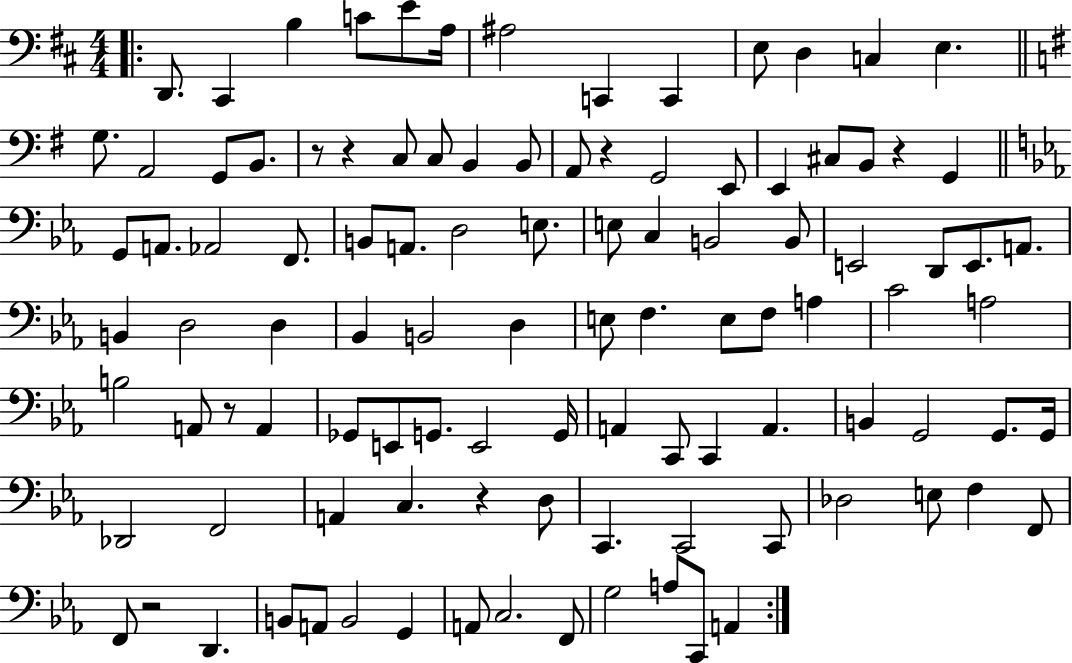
X:1
T:
M:4/4
L:1/8
K:D clef=bass
|: D,,3/2 C,,2 B,2 =C E A,/2 | ^A,4 =C,,2 =C,,2 | E, D,2 =C,2 E,3 ||
K:Em clef=bass
G,3/2 A,,4 G,, B,,3/2 | z z2 C, C, B,,2 B,, | A,, z2 G,,4 E,, | E,,2 ^C, B,, z2 G,,2 ||
K:Eb clef=bass
G,, =A,,3/2 _A,,4 F,,3/2 | =B,, =A,,3/2 D,4 =E,3/2 | =E, C,2 =B,,4 =B,, | =E,,4 D,, =E,,3/2 =A,,3/2 |
=B,,2 D,4 D,2 | B,,2 =B,,4 D,2 | =E, F,3 =E, F, =A,2 | C4 =A,4 |
=B,4 =A,, z =A,,2 | _G,, =E,, =G,,3/2 =E,,4 =G,,/2 | =A,,2 C,, C,,2 =A,,3 | =B,,2 G,,4 G,,3/2 G,,/2 |
_D,,4 F,,4 | =A,,2 C,3 z2 D, | C,,3 C,,4 C,, | _D,4 =E, F,2 F,, |
F,, z4 D,,3 | =B,, =A,, =B,,4 G,,2 | =A,, C,6 F,, | G,4 =A, C,, =A,,2 :|